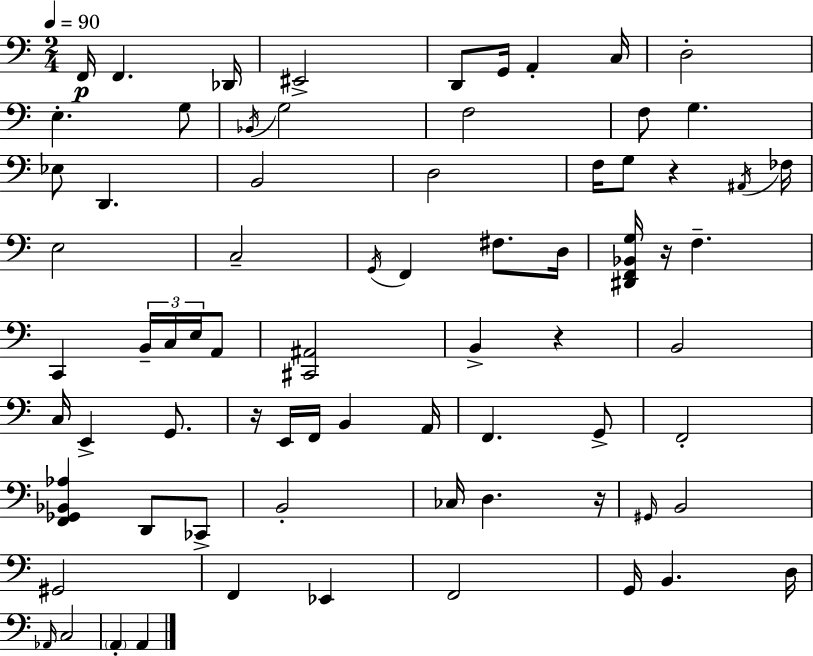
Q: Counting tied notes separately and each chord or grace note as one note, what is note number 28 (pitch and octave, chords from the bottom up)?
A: F2